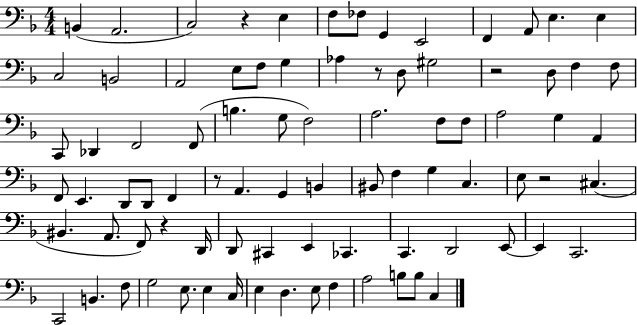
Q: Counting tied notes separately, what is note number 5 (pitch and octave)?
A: F3